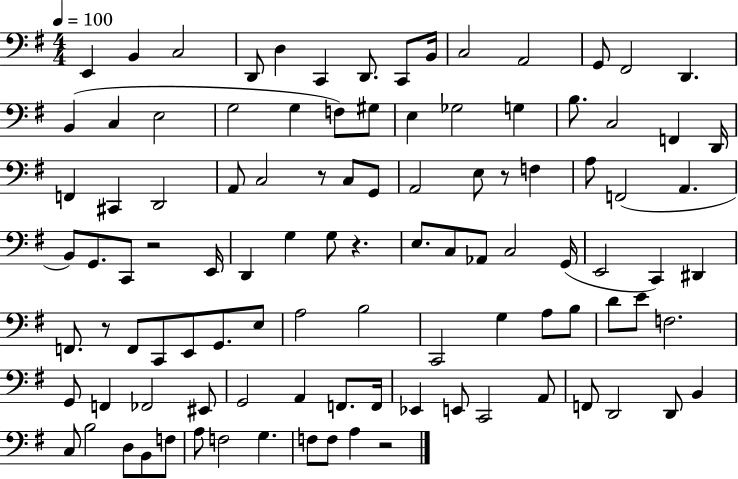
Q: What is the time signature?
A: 4/4